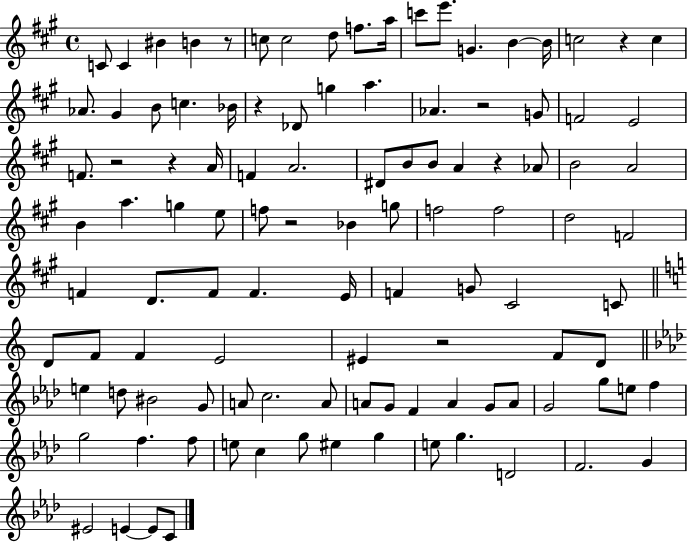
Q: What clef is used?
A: treble